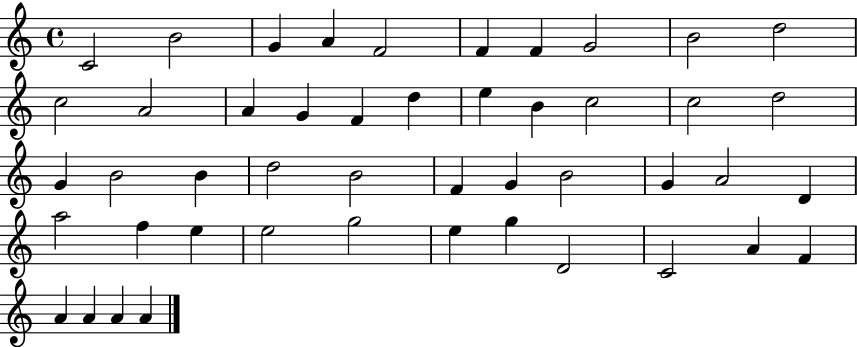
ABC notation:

X:1
T:
M:C
L:1/8
K:C
C4 B4 | G2 A2 F4 | F2 F2 G4 | B4 d4 |
c4 A4 | A2 G2 F2 d2 | e2 B2 c4 | c4 d4 |
G2 B4 B2 | d4 B4 | F2 G2 B4 | G2 A4 D2 |
a4 f2 e2 | e4 g4 | e2 g2 D4 | C4 A2 F2 |
A2 A2 A2 A2 |]